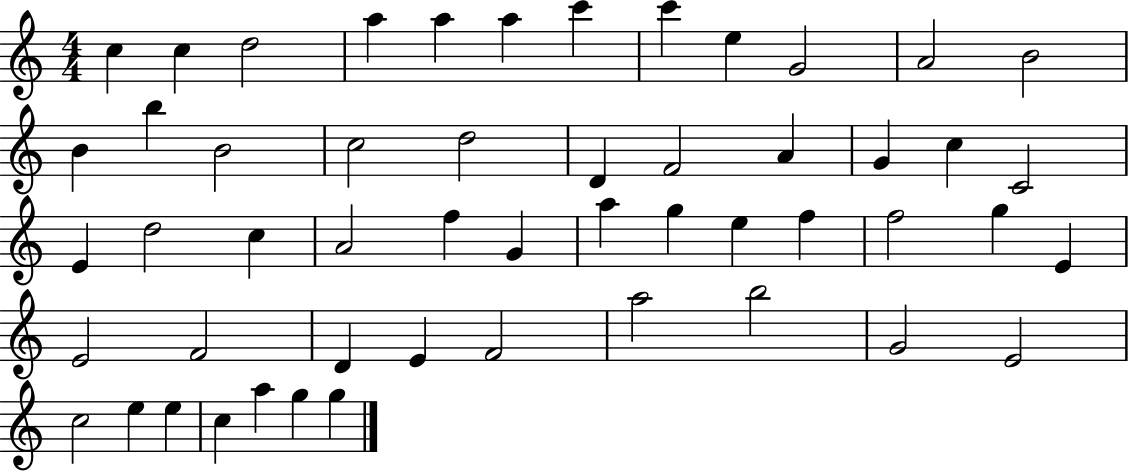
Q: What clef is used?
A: treble